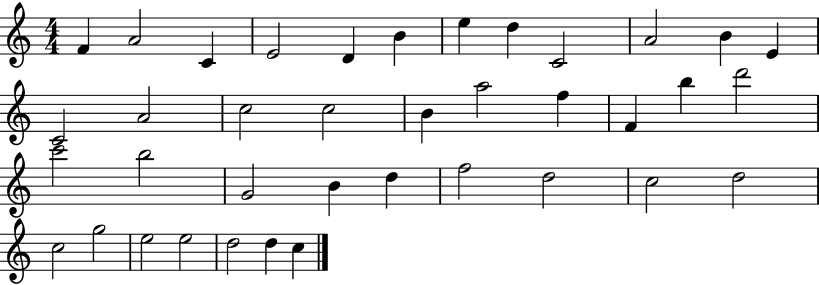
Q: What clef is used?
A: treble